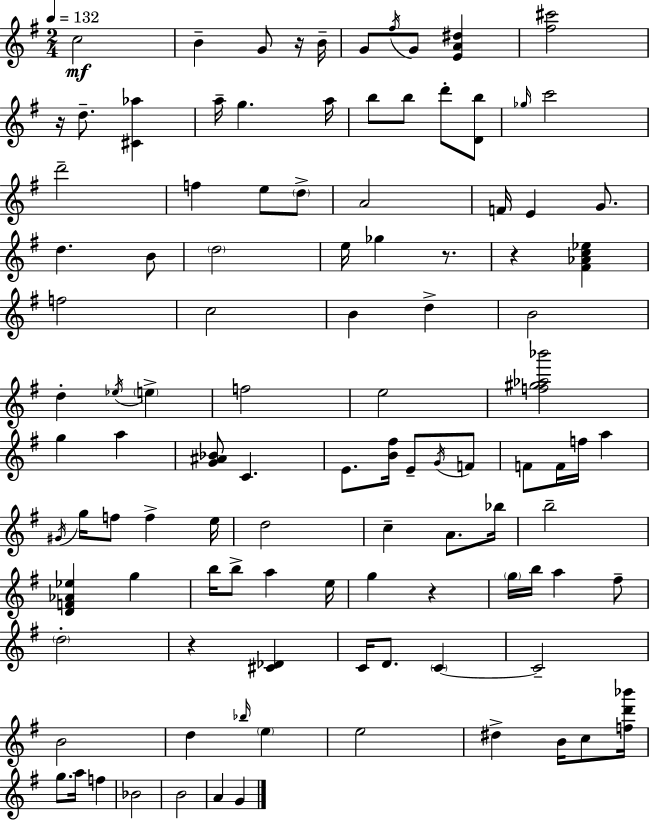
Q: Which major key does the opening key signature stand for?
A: G major